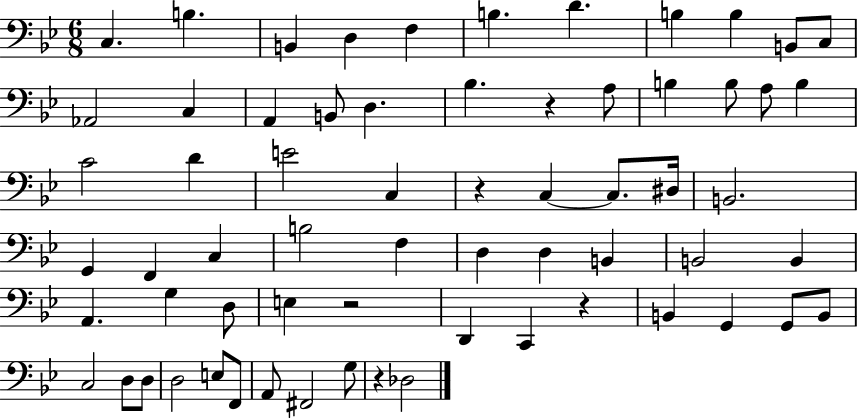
{
  \clef bass
  \numericTimeSignature
  \time 6/8
  \key bes \major
  c4. b4. | b,4 d4 f4 | b4. d'4. | b4 b4 b,8 c8 | \break aes,2 c4 | a,4 b,8 d4. | bes4. r4 a8 | b4 b8 a8 b4 | \break c'2 d'4 | e'2 c4 | r4 c4~ c8. dis16 | b,2. | \break g,4 f,4 c4 | b2 f4 | d4 d4 b,4 | b,2 b,4 | \break a,4. g4 d8 | e4 r2 | d,4 c,4 r4 | b,4 g,4 g,8 b,8 | \break c2 d8 d8 | d2 e8 f,8 | a,8 fis,2 g8 | r4 des2 | \break \bar "|."
}